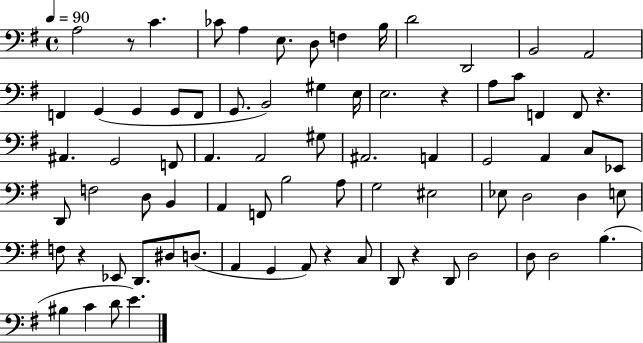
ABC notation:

X:1
T:
M:C
L:1/8
Q:1/4=90
K:G clef=bass
A,4 z C3 | _C A,2 E,3/2 D, =F,2 B,/2 | D4 D,,4 | B,,4 A,,4 |
=F,,2 (G,,2 G,,2 G,, =F,, | G,,3/2 B,,4) ^G,2 E,/2 | E,6 z2 | A, C =F,,2 =F,, z3 |
^A,,3 G,,4 =F,, | A,,3 A,,4 ^G, | ^A,,6 =A,,2 | G,,4 A,,2 C, _E,, |
D,, =F,4 D, B,,2 | A,,2 =F,, B,4 A, | G,4 ^E,4 | _E, D,4 D,2 =E, |
=F, z2 _E,, D,,3/2 ^D, (=D,3/2 | A,,2 G,,2 A,,) z2 C, | D,, z2 D,, D,4 | D, D,4 (B,3 |
^B,2 C2 D E3) |]